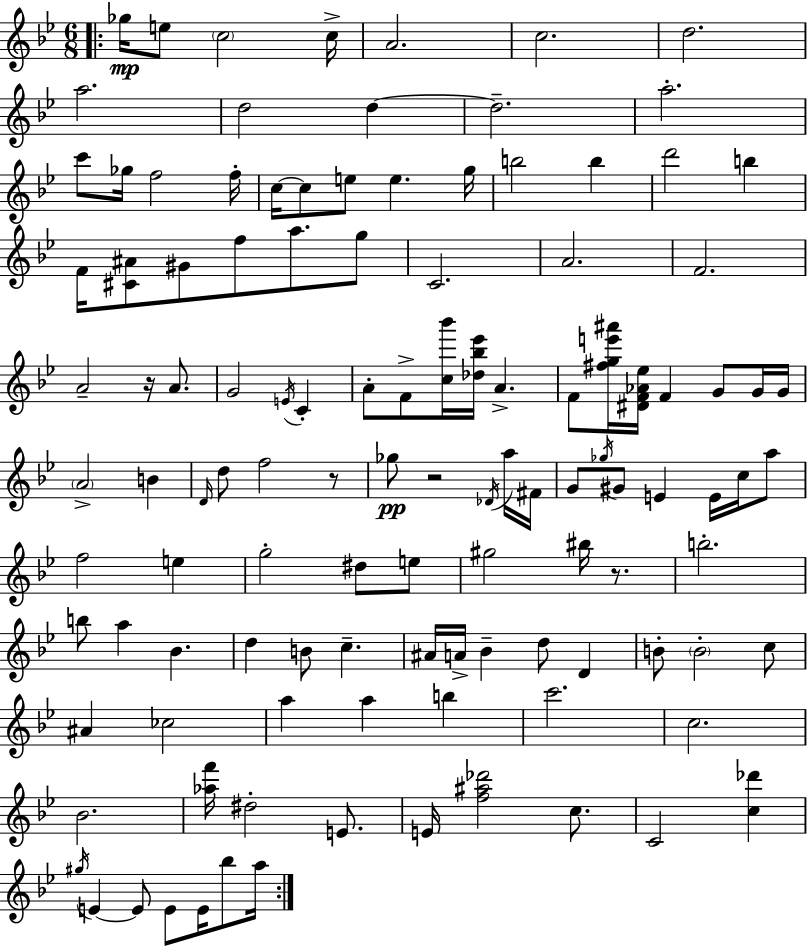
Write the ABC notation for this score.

X:1
T:
M:6/8
L:1/8
K:Bb
|: !mp!_g/2 =e c4 !accent!c/2 | A6 | c6 | d6 |
a6 | d4 d2- | !tenuto!d6 | .a6 |
c' _g/2 f4 .f/2 | c/2- c =e =e3 g/2 | =b4 =b2 | d'4 =b2 |
F/2 [^C^A] ^G f =a3/2 =g | C6 | A6 | F6 |
!tenuto!A4 z/2 A3/2 | G4 {/=E/2} .C2 | .A !accent!F [cb']/2 [_dbe']/2 !accent!A3 | F [^fg=e'^a']/2 [^D=F_A_e]/2 =F2 G G/2 G/2 |
!accent!A4 =B2 | {D/2} d f4 z | !pp!_g z4 {/_D/2} a/2 ^F/2 | G {/_g/2} ^G =E2 =E/2 c/2 a |
f4 =e2 | .g4 ^d =e | ^g4 ^b/2 z3/2 | .=b6 |
=b a2 _B3 | d2 =B !tenuto!c3 | ^A/2 !accent!=A/2 !tenuto!B2 d D2 | .=B .=B4 c |
^A2 _c4 | a2 a2 =b2 | c'6 | c6 |
B6 | [_af']/2 .^d4 =E3/2 | =E/2 [f^a_d']4 c3/2 | C4 [c_d']2 |
{/^g/2} =E2- =E =E =E/2 b a/2 :|